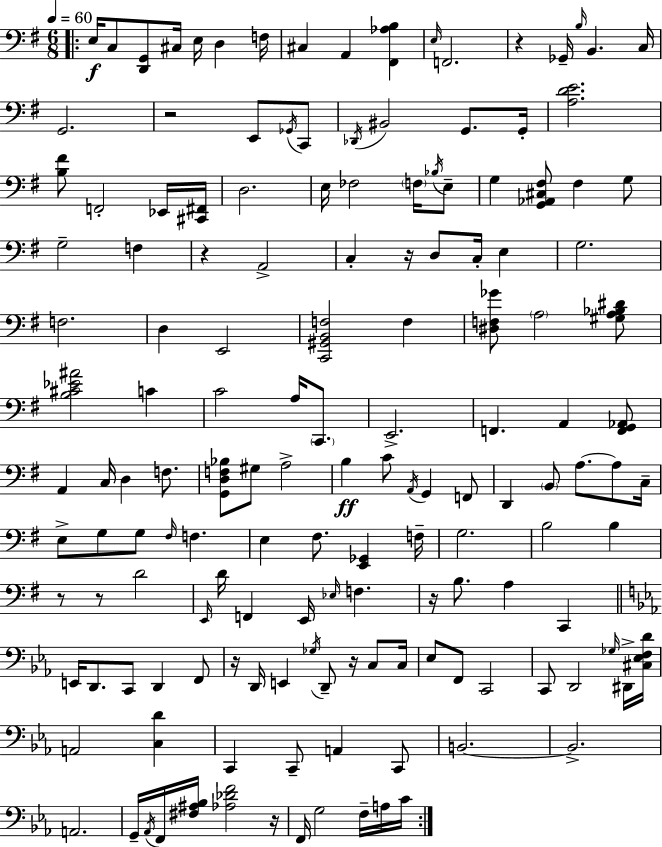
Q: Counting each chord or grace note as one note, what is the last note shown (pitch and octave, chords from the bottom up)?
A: C4